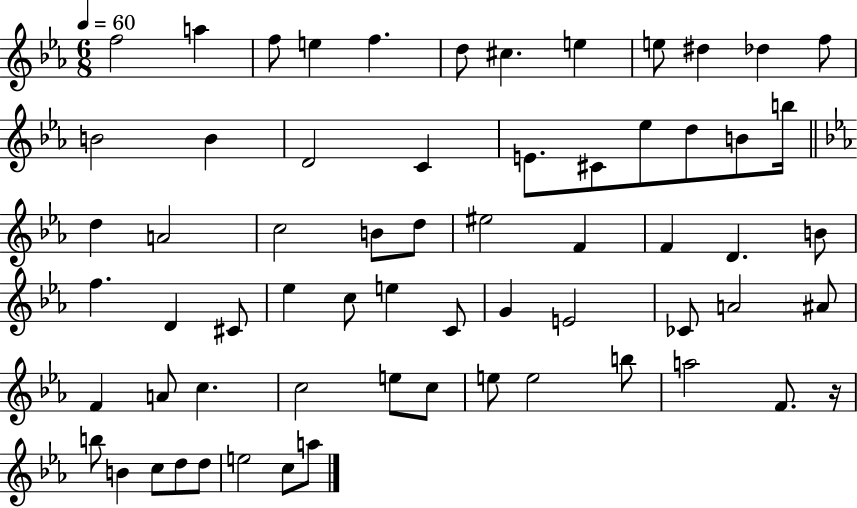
F5/h A5/q F5/e E5/q F5/q. D5/e C#5/q. E5/q E5/e D#5/q Db5/q F5/e B4/h B4/q D4/h C4/q E4/e. C#4/e Eb5/e D5/e B4/e B5/s D5/q A4/h C5/h B4/e D5/e E#5/h F4/q F4/q D4/q. B4/e F5/q. D4/q C#4/e Eb5/q C5/e E5/q C4/e G4/q E4/h Cb4/e A4/h A#4/e F4/q A4/e C5/q. C5/h E5/e C5/e E5/e E5/h B5/e A5/h F4/e. R/s B5/e B4/q C5/e D5/e D5/e E5/h C5/e A5/e